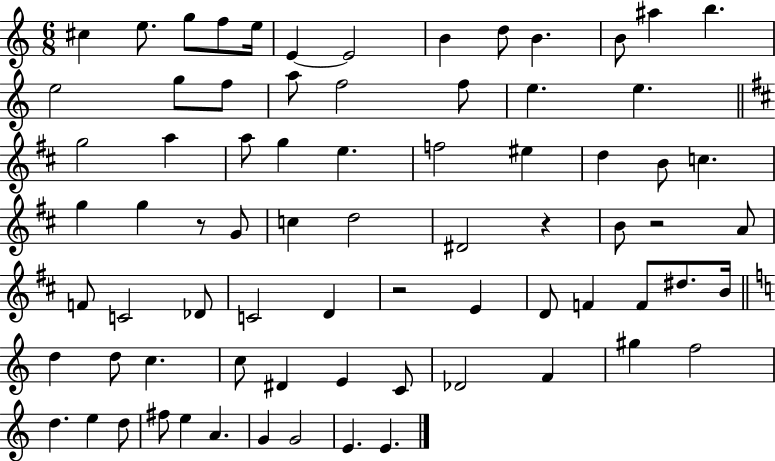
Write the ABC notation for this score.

X:1
T:
M:6/8
L:1/8
K:C
^c2 e3/2 g f e/2 | E2- E4 | B2 d B3 | B ^a2 b3 |
e4 g f | a f4 f | e3 e3 ||
K:Bm
g4 a2 | a g2 e3 | =f4 ^e2 | d2 B =c3 |
g2 g2 z G | =c2 d4 | ^D4 z2 | B z4 A |
=F =C4 _D | =C4 D2 | z4 E2 | D =F2 =F ^d3/2 B/2 ||
K:C
d2 d c3 | c ^D2 E2 C | _D4 F2 | ^g2 f4 |
d3 e2 d | ^f e2 A3 | G2 G4 | E3 E3 |]